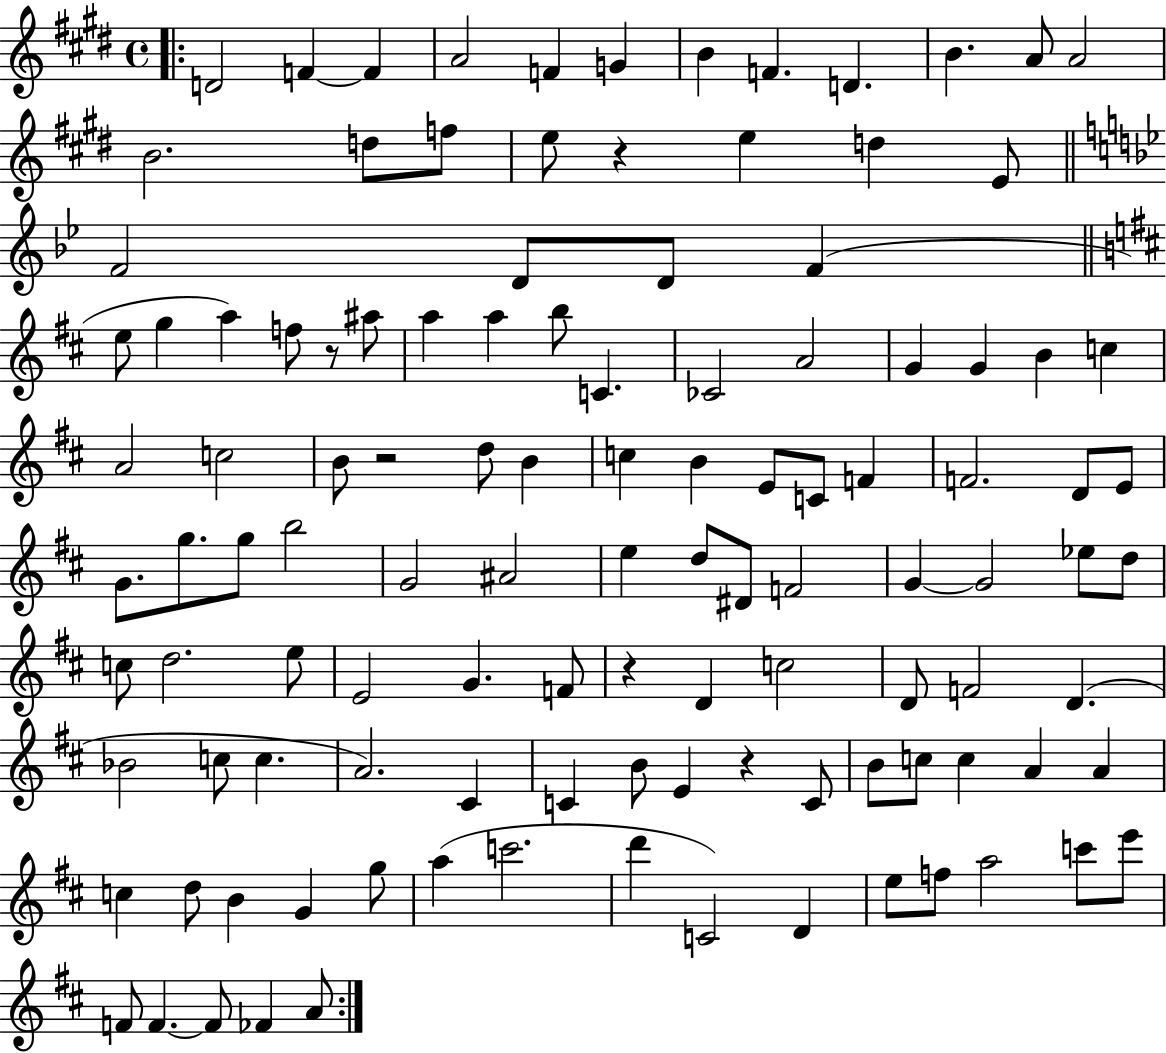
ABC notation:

X:1
T:
M:C
L:1/8
K:E
|: =D4 =F2- =F2 | A4 =F2 =G2 | B2 =F3 =D3 | B3 A A4 |
B6 =d =f | e z2 e2 =d2 E ||
K:Gm
F4 D D (F2 ||
K:D
e g2 a2) =f z ^a | a2 a2 b =C3 | _C4 A4 | G2 G2 B2 =c2 |
A4 =c4 | B z4 d B2 | =c2 B2 E =C =F2 | =F6 D E |
G3/2 g3/2 g b4 | G4 ^A4 | e2 d ^D =F4 | G2- G4 _e d |
=c d6 e | E4 G3 =F | z2 D2 =c4 | D =F4 (D3 |
_B4 =c =c3 | A6) C2 | =C2 B E2 z2 =C | B =c =c2 A2 A2 |
=c2 d B2 G2 g | (a2 =c'6 | d'2 =C4) D2 | e =f a4 =c' e' |
=F =F3- =F _F2 A :|